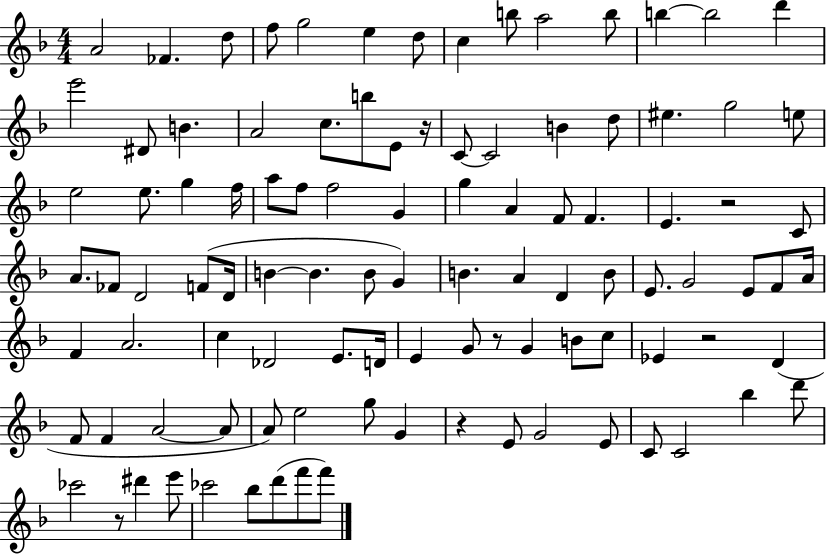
A4/h Fb4/q. D5/e F5/e G5/h E5/q D5/e C5/q B5/e A5/h B5/e B5/q B5/h D6/q E6/h D#4/e B4/q. A4/h C5/e. B5/e E4/e R/s C4/e C4/h B4/q D5/e E#5/q. G5/h E5/e E5/h E5/e. G5/q F5/s A5/e F5/e F5/h G4/q G5/q A4/q F4/e F4/q. E4/q. R/h C4/e A4/e. Fb4/e D4/h F4/e D4/s B4/q B4/q. B4/e G4/q B4/q. A4/q D4/q B4/e E4/e. G4/h E4/e F4/e A4/s F4/q A4/h. C5/q Db4/h E4/e. D4/s E4/q G4/e R/e G4/q B4/e C5/e Eb4/q R/h D4/q F4/e F4/q A4/h A4/e A4/e E5/h G5/e G4/q R/q E4/e G4/h E4/e C4/e C4/h Bb5/q D6/e Cb6/h R/e D#6/q E6/e Cb6/h Bb5/e D6/e F6/e F6/e